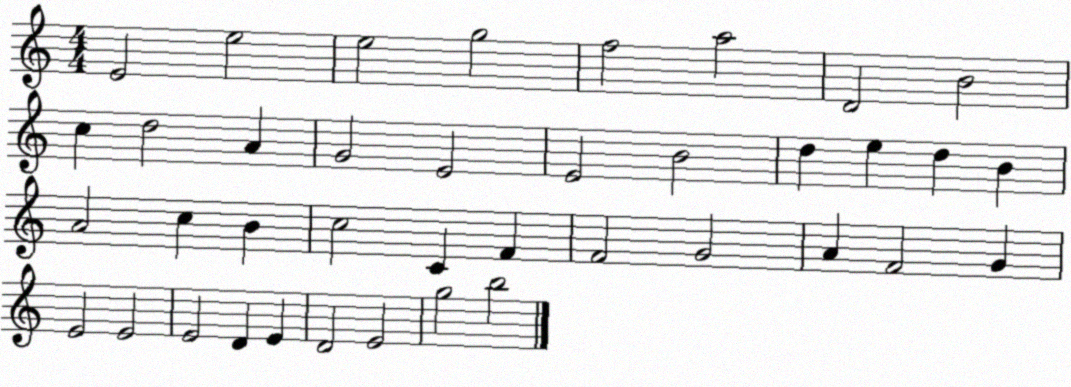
X:1
T:
M:4/4
L:1/8
K:C
E4 e4 | e4 g4 | f4 a4 | D4 B4 |
c2 d4 A2 | G4 E4 | E4 B4 | d2 e2 d2 B2 |
A4 c2 B2 | c4 C2 F2 | F4 G4 | A2 F4 G2 |
E4 E4 | E4 D2 E2 | D4 E4 | g4 b4 |]